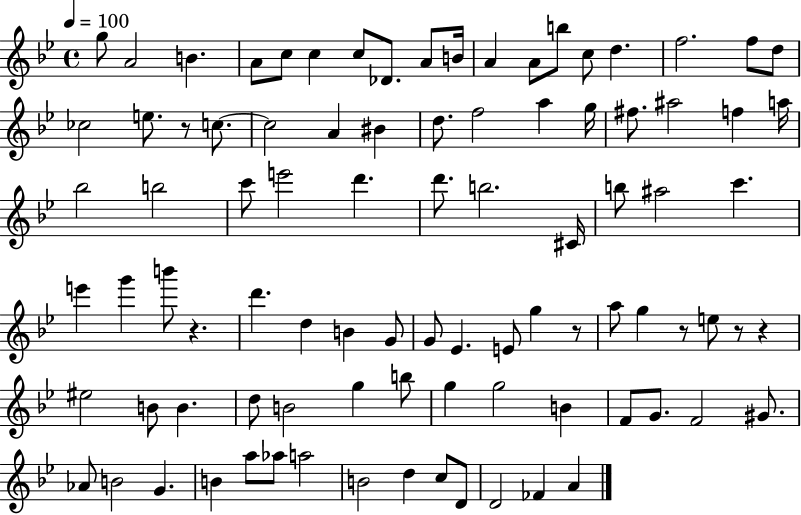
{
  \clef treble
  \time 4/4
  \defaultTimeSignature
  \key bes \major
  \tempo 4 = 100
  g''8 a'2 b'4. | a'8 c''8 c''4 c''8 des'8. a'8 b'16 | a'4 a'8 b''8 c''8 d''4. | f''2. f''8 d''8 | \break ces''2 e''8. r8 c''8.~ | c''2 a'4 bis'4 | d''8. f''2 a''4 g''16 | fis''8. ais''2 f''4 a''16 | \break bes''2 b''2 | c'''8 e'''2 d'''4. | d'''8. b''2. cis'16 | b''8 ais''2 c'''4. | \break e'''4 g'''4 b'''8 r4. | d'''4. d''4 b'4 g'8 | g'8 ees'4. e'8 g''4 r8 | a''8 g''4 r8 e''8 r8 r4 | \break eis''2 b'8 b'4. | d''8 b'2 g''4 b''8 | g''4 g''2 b'4 | f'8 g'8. f'2 gis'8. | \break aes'8 b'2 g'4. | b'4 a''8 aes''8 a''2 | b'2 d''4 c''8 d'8 | d'2 fes'4 a'4 | \break \bar "|."
}